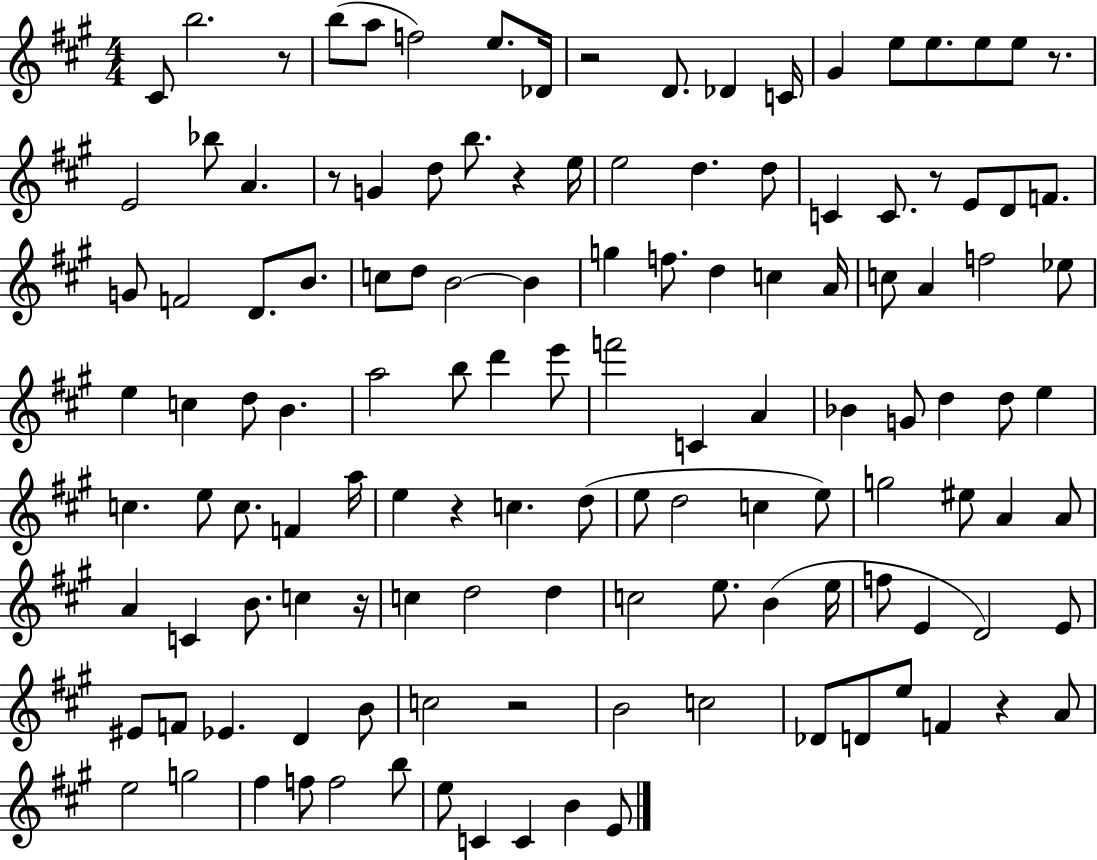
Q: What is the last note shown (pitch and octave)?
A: E4